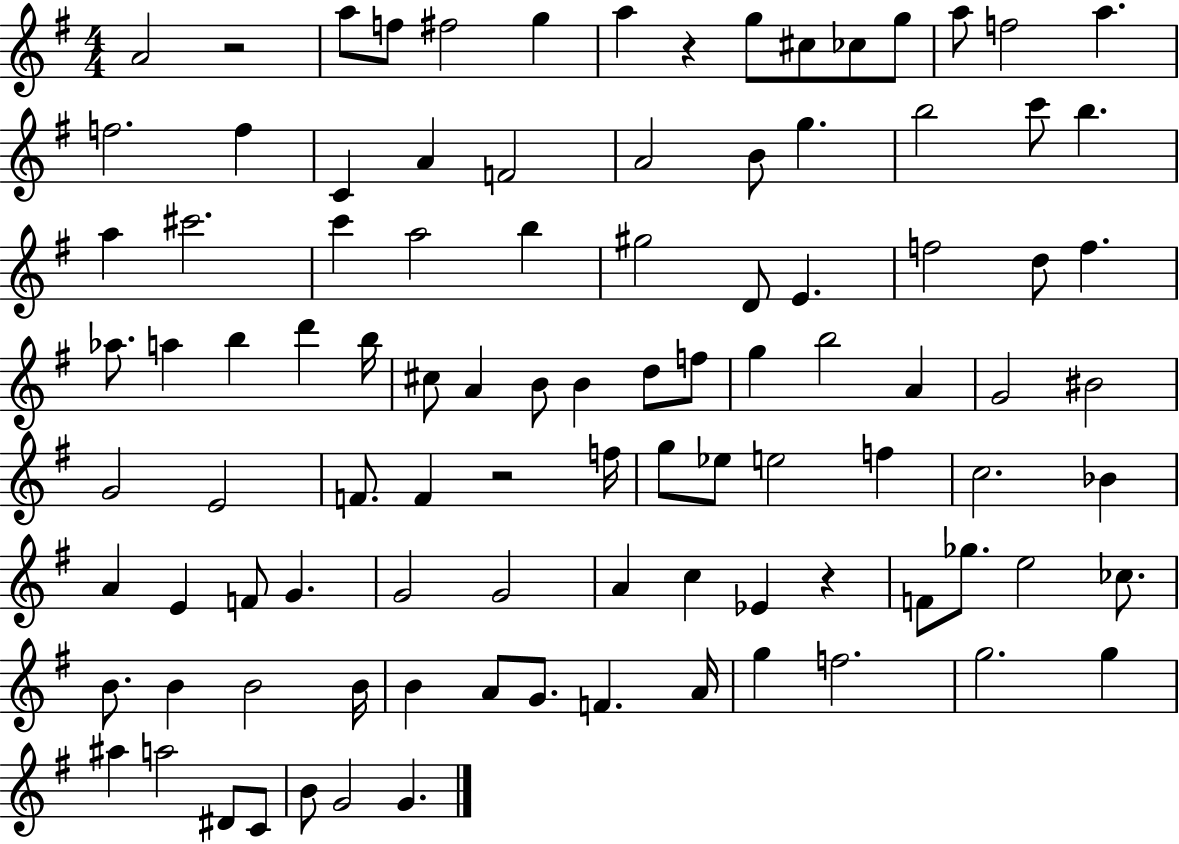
A4/h R/h A5/e F5/e F#5/h G5/q A5/q R/q G5/e C#5/e Cb5/e G5/e A5/e F5/h A5/q. F5/h. F5/q C4/q A4/q F4/h A4/h B4/e G5/q. B5/h C6/e B5/q. A5/q C#6/h. C6/q A5/h B5/q G#5/h D4/e E4/q. F5/h D5/e F5/q. Ab5/e. A5/q B5/q D6/q B5/s C#5/e A4/q B4/e B4/q D5/e F5/e G5/q B5/h A4/q G4/h B#4/h G4/h E4/h F4/e. F4/q R/h F5/s G5/e Eb5/e E5/h F5/q C5/h. Bb4/q A4/q E4/q F4/e G4/q. G4/h G4/h A4/q C5/q Eb4/q R/q F4/e Gb5/e. E5/h Cb5/e. B4/e. B4/q B4/h B4/s B4/q A4/e G4/e. F4/q. A4/s G5/q F5/h. G5/h. G5/q A#5/q A5/h D#4/e C4/e B4/e G4/h G4/q.